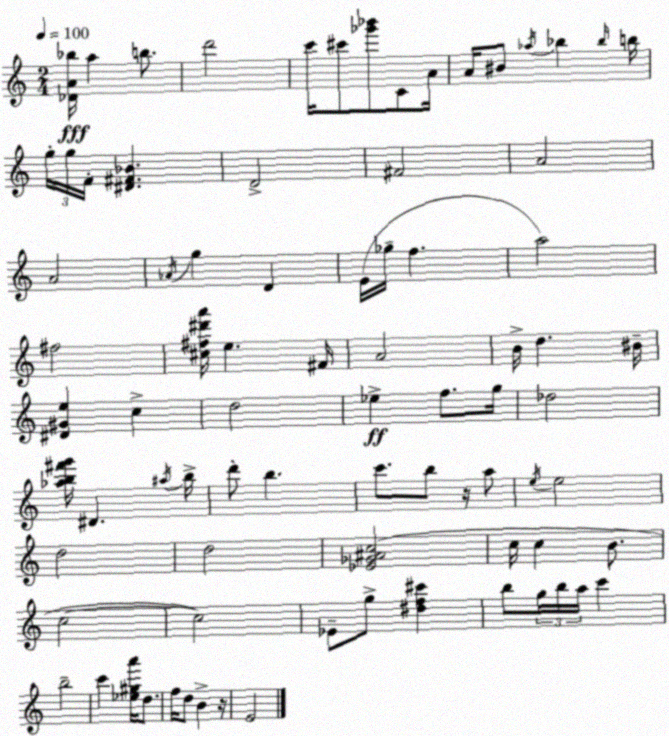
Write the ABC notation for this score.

X:1
T:
M:2/4
L:1/8
Q:1/4=100
K:C
!fff![_DA_b]/2 a2 =b3/2 | d'4 | c'/2 ^c' [_g'_b'] =C A/2 | A/2 ^B {/_a/2} _b2 {_b/2} =b/2 |
(3.g/2 g/2 .F/2 [^D^F_B]3 | !accent!D4 | ^F4 | A4 |
A4 | {/_A/2} g2 D2 | (E/2 !tenuto!_g/2 f3 | a4) |
^f4 | [^c^f^d'a']/2 e3 ^F/2 | A4 | !accent!B/2 d3 !tenuto!^B/2 |
[^D^Ge]2 !accent!c2 | d4 | !ff!!accent!_e2 f3/2 g/2 | _d4 |
[_ab^f'g']/2 ^D3 {/^a/2} !accent!b/2 | .d' b3 | c'3/2 b z/2 a | {/e/2} e4 |
d4 | d4 | ([_E_G^Ac]4 | c/2 c2 B3/2 |
c4- | c4) | !tenuto!_E !accent!g [^df^c']2 | b (3g/2 b/2 a/2 c'2 |
!tenuto!b4 | c'2 [_e^ga']/2 d3/2 | f/2 d !accent!B2 z/2 | E4 |]